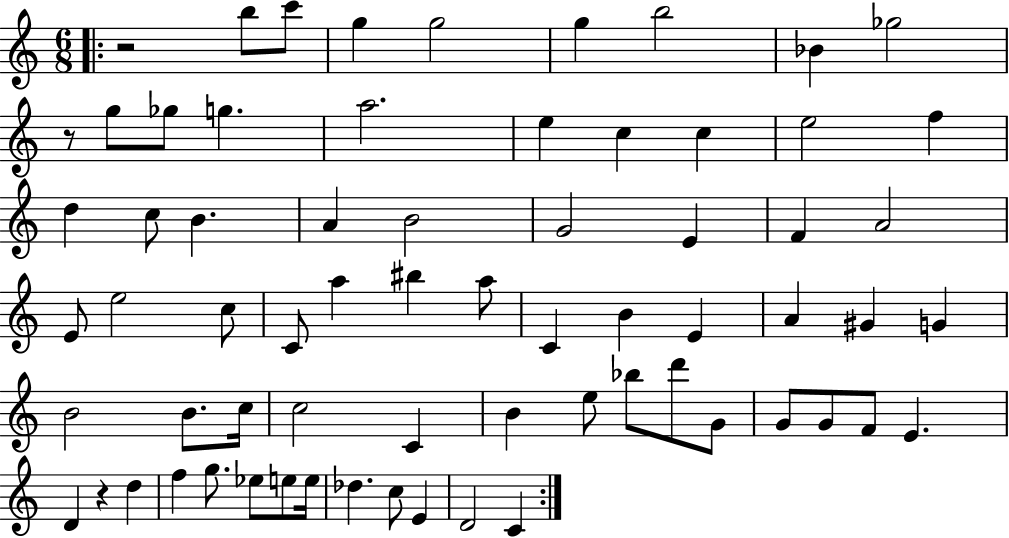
R/h B5/e C6/e G5/q G5/h G5/q B5/h Bb4/q Gb5/h R/e G5/e Gb5/e G5/q. A5/h. E5/q C5/q C5/q E5/h F5/q D5/q C5/e B4/q. A4/q B4/h G4/h E4/q F4/q A4/h E4/e E5/h C5/e C4/e A5/q B#5/q A5/e C4/q B4/q E4/q A4/q G#4/q G4/q B4/h B4/e. C5/s C5/h C4/q B4/q E5/e Bb5/e D6/e G4/e G4/e G4/e F4/e E4/q. D4/q R/q D5/q F5/q G5/e. Eb5/e E5/e E5/s Db5/q. C5/e E4/q D4/h C4/q